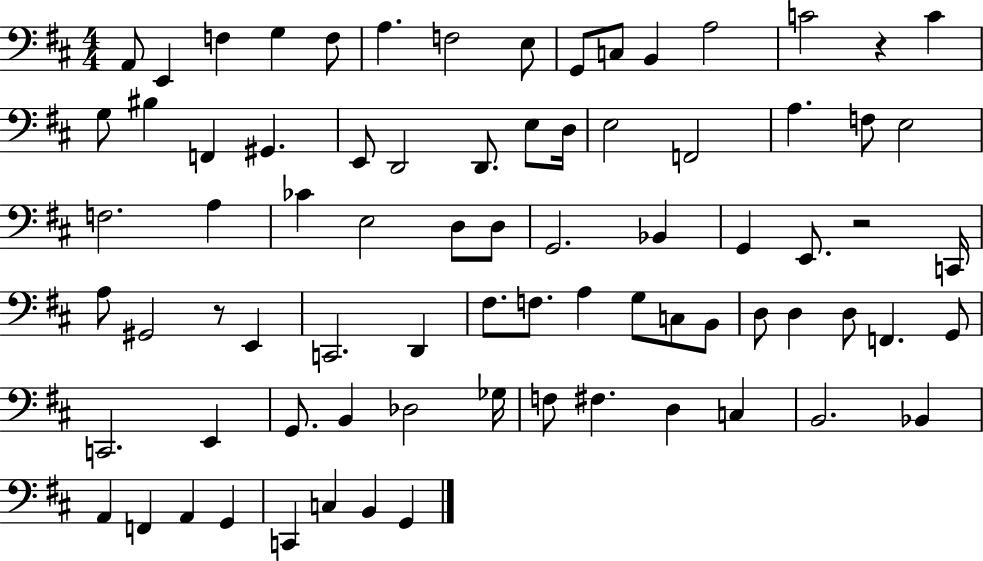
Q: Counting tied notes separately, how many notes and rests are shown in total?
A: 78